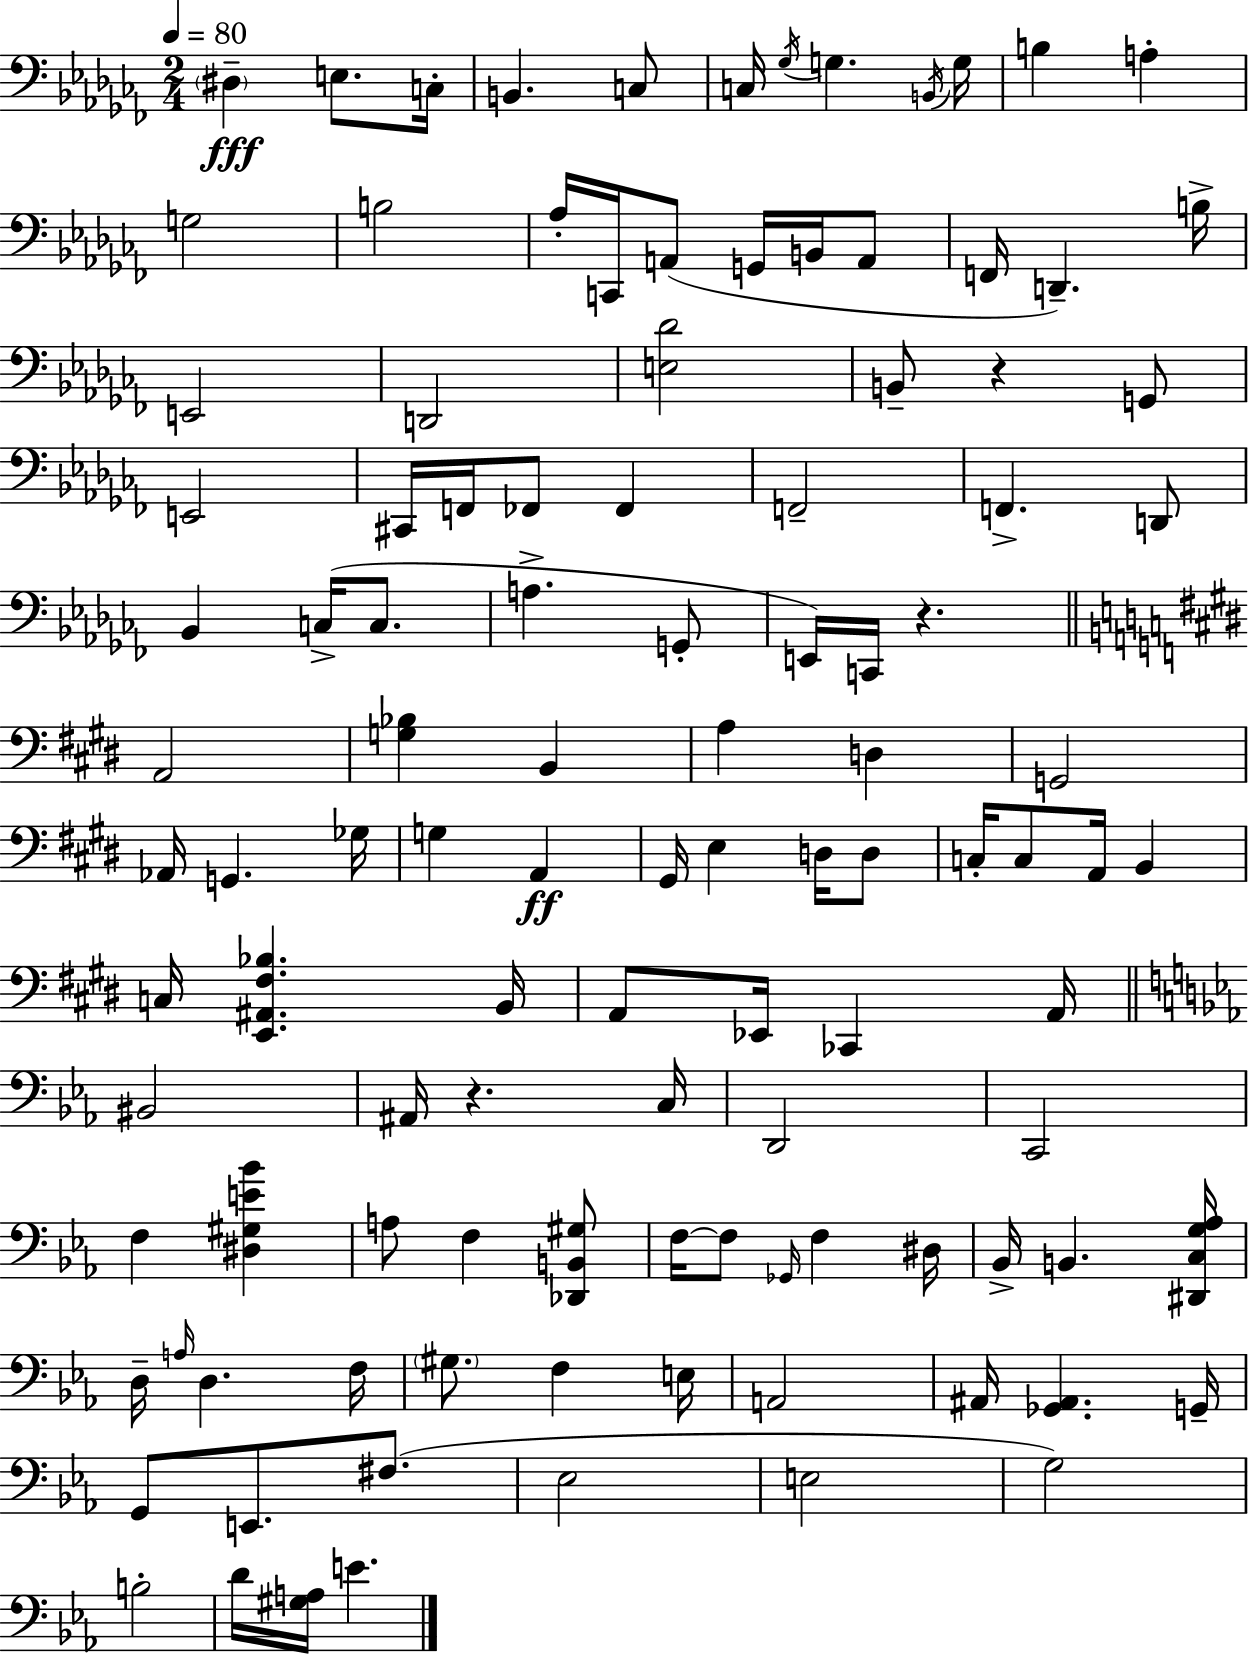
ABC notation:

X:1
T:
M:2/4
L:1/8
Q:1/4=80
K:Abm clef=bass
!fff!!tenuto!^D,2 =E,3/2 .=C,/2 | =B,,3 =C, | =C,/2 {/G,/2} =G,3 {/=B,,/2} =G,/2 | =B,2 .=A,2 |
=G,4 | =B,4 | .A,/2 =C,,/2 (=A,, =G,,/2 =B,,/2 =A,, | =F,,/2 !tenuto!=D,,3) !accent!=B,/2 |
=E,,4 | =D,,4 | [=E,D]4 | !tenuto!=B,, z2 =G,, |
=E,,4 | ^C,,/2 =F,,/2 _F,, _F,,2 | !tenuto!=F,,4 | !accent!=F,,3 =D,, |
B,,2 (!accent!=C,/2 =C,3/2 | !accent!=A,3 .=G,, | =E,,/2) =C,,/2 z3 ||
K:E clef=bass
A,,4 | [=G,_B,]2 =B,,2 | A,2 =D,2 | =G,,4 |
_A,,/2 =G,,3 _G,/2 | =G,2 !ff!A,,2 | G,,/2 E,2 =D,/2 =D, | .=C,/2 =C, A,,/2 B,,2 |
=C,/2 [E,,^A,,F,_B,]3 =B,,/2 | A,, _E,,/2 _C,,2 A,,/2 ||
K:Eb clef=bass
^B,,4 | ^A,,/2 z3 C,/2 | D,,4 | C,,4 |
F,2 [^D,^G,=EB]2 | =A, F,2 [_D,,=B,,^G,] | F,/2- F, {_G,,/2} F,2 ^D,/2 | !accent!B,,/2 =B,,3 [^D,,C,G,A,]/2 |
!tenuto!D,/2 {=A,/2} D,3 F,/2 | ^G,3/2 F,2 =E,/2 | =A,,4 | ^A,,/2 [_G,,^A,,]3 !tenuto!=G,,/2 |
G,, =E,,3/2 (^F,3/2 | E,4 | =E,4 | G,4) |
.=B,4 | D/2 [^G,=A,]/2 =E3 |]